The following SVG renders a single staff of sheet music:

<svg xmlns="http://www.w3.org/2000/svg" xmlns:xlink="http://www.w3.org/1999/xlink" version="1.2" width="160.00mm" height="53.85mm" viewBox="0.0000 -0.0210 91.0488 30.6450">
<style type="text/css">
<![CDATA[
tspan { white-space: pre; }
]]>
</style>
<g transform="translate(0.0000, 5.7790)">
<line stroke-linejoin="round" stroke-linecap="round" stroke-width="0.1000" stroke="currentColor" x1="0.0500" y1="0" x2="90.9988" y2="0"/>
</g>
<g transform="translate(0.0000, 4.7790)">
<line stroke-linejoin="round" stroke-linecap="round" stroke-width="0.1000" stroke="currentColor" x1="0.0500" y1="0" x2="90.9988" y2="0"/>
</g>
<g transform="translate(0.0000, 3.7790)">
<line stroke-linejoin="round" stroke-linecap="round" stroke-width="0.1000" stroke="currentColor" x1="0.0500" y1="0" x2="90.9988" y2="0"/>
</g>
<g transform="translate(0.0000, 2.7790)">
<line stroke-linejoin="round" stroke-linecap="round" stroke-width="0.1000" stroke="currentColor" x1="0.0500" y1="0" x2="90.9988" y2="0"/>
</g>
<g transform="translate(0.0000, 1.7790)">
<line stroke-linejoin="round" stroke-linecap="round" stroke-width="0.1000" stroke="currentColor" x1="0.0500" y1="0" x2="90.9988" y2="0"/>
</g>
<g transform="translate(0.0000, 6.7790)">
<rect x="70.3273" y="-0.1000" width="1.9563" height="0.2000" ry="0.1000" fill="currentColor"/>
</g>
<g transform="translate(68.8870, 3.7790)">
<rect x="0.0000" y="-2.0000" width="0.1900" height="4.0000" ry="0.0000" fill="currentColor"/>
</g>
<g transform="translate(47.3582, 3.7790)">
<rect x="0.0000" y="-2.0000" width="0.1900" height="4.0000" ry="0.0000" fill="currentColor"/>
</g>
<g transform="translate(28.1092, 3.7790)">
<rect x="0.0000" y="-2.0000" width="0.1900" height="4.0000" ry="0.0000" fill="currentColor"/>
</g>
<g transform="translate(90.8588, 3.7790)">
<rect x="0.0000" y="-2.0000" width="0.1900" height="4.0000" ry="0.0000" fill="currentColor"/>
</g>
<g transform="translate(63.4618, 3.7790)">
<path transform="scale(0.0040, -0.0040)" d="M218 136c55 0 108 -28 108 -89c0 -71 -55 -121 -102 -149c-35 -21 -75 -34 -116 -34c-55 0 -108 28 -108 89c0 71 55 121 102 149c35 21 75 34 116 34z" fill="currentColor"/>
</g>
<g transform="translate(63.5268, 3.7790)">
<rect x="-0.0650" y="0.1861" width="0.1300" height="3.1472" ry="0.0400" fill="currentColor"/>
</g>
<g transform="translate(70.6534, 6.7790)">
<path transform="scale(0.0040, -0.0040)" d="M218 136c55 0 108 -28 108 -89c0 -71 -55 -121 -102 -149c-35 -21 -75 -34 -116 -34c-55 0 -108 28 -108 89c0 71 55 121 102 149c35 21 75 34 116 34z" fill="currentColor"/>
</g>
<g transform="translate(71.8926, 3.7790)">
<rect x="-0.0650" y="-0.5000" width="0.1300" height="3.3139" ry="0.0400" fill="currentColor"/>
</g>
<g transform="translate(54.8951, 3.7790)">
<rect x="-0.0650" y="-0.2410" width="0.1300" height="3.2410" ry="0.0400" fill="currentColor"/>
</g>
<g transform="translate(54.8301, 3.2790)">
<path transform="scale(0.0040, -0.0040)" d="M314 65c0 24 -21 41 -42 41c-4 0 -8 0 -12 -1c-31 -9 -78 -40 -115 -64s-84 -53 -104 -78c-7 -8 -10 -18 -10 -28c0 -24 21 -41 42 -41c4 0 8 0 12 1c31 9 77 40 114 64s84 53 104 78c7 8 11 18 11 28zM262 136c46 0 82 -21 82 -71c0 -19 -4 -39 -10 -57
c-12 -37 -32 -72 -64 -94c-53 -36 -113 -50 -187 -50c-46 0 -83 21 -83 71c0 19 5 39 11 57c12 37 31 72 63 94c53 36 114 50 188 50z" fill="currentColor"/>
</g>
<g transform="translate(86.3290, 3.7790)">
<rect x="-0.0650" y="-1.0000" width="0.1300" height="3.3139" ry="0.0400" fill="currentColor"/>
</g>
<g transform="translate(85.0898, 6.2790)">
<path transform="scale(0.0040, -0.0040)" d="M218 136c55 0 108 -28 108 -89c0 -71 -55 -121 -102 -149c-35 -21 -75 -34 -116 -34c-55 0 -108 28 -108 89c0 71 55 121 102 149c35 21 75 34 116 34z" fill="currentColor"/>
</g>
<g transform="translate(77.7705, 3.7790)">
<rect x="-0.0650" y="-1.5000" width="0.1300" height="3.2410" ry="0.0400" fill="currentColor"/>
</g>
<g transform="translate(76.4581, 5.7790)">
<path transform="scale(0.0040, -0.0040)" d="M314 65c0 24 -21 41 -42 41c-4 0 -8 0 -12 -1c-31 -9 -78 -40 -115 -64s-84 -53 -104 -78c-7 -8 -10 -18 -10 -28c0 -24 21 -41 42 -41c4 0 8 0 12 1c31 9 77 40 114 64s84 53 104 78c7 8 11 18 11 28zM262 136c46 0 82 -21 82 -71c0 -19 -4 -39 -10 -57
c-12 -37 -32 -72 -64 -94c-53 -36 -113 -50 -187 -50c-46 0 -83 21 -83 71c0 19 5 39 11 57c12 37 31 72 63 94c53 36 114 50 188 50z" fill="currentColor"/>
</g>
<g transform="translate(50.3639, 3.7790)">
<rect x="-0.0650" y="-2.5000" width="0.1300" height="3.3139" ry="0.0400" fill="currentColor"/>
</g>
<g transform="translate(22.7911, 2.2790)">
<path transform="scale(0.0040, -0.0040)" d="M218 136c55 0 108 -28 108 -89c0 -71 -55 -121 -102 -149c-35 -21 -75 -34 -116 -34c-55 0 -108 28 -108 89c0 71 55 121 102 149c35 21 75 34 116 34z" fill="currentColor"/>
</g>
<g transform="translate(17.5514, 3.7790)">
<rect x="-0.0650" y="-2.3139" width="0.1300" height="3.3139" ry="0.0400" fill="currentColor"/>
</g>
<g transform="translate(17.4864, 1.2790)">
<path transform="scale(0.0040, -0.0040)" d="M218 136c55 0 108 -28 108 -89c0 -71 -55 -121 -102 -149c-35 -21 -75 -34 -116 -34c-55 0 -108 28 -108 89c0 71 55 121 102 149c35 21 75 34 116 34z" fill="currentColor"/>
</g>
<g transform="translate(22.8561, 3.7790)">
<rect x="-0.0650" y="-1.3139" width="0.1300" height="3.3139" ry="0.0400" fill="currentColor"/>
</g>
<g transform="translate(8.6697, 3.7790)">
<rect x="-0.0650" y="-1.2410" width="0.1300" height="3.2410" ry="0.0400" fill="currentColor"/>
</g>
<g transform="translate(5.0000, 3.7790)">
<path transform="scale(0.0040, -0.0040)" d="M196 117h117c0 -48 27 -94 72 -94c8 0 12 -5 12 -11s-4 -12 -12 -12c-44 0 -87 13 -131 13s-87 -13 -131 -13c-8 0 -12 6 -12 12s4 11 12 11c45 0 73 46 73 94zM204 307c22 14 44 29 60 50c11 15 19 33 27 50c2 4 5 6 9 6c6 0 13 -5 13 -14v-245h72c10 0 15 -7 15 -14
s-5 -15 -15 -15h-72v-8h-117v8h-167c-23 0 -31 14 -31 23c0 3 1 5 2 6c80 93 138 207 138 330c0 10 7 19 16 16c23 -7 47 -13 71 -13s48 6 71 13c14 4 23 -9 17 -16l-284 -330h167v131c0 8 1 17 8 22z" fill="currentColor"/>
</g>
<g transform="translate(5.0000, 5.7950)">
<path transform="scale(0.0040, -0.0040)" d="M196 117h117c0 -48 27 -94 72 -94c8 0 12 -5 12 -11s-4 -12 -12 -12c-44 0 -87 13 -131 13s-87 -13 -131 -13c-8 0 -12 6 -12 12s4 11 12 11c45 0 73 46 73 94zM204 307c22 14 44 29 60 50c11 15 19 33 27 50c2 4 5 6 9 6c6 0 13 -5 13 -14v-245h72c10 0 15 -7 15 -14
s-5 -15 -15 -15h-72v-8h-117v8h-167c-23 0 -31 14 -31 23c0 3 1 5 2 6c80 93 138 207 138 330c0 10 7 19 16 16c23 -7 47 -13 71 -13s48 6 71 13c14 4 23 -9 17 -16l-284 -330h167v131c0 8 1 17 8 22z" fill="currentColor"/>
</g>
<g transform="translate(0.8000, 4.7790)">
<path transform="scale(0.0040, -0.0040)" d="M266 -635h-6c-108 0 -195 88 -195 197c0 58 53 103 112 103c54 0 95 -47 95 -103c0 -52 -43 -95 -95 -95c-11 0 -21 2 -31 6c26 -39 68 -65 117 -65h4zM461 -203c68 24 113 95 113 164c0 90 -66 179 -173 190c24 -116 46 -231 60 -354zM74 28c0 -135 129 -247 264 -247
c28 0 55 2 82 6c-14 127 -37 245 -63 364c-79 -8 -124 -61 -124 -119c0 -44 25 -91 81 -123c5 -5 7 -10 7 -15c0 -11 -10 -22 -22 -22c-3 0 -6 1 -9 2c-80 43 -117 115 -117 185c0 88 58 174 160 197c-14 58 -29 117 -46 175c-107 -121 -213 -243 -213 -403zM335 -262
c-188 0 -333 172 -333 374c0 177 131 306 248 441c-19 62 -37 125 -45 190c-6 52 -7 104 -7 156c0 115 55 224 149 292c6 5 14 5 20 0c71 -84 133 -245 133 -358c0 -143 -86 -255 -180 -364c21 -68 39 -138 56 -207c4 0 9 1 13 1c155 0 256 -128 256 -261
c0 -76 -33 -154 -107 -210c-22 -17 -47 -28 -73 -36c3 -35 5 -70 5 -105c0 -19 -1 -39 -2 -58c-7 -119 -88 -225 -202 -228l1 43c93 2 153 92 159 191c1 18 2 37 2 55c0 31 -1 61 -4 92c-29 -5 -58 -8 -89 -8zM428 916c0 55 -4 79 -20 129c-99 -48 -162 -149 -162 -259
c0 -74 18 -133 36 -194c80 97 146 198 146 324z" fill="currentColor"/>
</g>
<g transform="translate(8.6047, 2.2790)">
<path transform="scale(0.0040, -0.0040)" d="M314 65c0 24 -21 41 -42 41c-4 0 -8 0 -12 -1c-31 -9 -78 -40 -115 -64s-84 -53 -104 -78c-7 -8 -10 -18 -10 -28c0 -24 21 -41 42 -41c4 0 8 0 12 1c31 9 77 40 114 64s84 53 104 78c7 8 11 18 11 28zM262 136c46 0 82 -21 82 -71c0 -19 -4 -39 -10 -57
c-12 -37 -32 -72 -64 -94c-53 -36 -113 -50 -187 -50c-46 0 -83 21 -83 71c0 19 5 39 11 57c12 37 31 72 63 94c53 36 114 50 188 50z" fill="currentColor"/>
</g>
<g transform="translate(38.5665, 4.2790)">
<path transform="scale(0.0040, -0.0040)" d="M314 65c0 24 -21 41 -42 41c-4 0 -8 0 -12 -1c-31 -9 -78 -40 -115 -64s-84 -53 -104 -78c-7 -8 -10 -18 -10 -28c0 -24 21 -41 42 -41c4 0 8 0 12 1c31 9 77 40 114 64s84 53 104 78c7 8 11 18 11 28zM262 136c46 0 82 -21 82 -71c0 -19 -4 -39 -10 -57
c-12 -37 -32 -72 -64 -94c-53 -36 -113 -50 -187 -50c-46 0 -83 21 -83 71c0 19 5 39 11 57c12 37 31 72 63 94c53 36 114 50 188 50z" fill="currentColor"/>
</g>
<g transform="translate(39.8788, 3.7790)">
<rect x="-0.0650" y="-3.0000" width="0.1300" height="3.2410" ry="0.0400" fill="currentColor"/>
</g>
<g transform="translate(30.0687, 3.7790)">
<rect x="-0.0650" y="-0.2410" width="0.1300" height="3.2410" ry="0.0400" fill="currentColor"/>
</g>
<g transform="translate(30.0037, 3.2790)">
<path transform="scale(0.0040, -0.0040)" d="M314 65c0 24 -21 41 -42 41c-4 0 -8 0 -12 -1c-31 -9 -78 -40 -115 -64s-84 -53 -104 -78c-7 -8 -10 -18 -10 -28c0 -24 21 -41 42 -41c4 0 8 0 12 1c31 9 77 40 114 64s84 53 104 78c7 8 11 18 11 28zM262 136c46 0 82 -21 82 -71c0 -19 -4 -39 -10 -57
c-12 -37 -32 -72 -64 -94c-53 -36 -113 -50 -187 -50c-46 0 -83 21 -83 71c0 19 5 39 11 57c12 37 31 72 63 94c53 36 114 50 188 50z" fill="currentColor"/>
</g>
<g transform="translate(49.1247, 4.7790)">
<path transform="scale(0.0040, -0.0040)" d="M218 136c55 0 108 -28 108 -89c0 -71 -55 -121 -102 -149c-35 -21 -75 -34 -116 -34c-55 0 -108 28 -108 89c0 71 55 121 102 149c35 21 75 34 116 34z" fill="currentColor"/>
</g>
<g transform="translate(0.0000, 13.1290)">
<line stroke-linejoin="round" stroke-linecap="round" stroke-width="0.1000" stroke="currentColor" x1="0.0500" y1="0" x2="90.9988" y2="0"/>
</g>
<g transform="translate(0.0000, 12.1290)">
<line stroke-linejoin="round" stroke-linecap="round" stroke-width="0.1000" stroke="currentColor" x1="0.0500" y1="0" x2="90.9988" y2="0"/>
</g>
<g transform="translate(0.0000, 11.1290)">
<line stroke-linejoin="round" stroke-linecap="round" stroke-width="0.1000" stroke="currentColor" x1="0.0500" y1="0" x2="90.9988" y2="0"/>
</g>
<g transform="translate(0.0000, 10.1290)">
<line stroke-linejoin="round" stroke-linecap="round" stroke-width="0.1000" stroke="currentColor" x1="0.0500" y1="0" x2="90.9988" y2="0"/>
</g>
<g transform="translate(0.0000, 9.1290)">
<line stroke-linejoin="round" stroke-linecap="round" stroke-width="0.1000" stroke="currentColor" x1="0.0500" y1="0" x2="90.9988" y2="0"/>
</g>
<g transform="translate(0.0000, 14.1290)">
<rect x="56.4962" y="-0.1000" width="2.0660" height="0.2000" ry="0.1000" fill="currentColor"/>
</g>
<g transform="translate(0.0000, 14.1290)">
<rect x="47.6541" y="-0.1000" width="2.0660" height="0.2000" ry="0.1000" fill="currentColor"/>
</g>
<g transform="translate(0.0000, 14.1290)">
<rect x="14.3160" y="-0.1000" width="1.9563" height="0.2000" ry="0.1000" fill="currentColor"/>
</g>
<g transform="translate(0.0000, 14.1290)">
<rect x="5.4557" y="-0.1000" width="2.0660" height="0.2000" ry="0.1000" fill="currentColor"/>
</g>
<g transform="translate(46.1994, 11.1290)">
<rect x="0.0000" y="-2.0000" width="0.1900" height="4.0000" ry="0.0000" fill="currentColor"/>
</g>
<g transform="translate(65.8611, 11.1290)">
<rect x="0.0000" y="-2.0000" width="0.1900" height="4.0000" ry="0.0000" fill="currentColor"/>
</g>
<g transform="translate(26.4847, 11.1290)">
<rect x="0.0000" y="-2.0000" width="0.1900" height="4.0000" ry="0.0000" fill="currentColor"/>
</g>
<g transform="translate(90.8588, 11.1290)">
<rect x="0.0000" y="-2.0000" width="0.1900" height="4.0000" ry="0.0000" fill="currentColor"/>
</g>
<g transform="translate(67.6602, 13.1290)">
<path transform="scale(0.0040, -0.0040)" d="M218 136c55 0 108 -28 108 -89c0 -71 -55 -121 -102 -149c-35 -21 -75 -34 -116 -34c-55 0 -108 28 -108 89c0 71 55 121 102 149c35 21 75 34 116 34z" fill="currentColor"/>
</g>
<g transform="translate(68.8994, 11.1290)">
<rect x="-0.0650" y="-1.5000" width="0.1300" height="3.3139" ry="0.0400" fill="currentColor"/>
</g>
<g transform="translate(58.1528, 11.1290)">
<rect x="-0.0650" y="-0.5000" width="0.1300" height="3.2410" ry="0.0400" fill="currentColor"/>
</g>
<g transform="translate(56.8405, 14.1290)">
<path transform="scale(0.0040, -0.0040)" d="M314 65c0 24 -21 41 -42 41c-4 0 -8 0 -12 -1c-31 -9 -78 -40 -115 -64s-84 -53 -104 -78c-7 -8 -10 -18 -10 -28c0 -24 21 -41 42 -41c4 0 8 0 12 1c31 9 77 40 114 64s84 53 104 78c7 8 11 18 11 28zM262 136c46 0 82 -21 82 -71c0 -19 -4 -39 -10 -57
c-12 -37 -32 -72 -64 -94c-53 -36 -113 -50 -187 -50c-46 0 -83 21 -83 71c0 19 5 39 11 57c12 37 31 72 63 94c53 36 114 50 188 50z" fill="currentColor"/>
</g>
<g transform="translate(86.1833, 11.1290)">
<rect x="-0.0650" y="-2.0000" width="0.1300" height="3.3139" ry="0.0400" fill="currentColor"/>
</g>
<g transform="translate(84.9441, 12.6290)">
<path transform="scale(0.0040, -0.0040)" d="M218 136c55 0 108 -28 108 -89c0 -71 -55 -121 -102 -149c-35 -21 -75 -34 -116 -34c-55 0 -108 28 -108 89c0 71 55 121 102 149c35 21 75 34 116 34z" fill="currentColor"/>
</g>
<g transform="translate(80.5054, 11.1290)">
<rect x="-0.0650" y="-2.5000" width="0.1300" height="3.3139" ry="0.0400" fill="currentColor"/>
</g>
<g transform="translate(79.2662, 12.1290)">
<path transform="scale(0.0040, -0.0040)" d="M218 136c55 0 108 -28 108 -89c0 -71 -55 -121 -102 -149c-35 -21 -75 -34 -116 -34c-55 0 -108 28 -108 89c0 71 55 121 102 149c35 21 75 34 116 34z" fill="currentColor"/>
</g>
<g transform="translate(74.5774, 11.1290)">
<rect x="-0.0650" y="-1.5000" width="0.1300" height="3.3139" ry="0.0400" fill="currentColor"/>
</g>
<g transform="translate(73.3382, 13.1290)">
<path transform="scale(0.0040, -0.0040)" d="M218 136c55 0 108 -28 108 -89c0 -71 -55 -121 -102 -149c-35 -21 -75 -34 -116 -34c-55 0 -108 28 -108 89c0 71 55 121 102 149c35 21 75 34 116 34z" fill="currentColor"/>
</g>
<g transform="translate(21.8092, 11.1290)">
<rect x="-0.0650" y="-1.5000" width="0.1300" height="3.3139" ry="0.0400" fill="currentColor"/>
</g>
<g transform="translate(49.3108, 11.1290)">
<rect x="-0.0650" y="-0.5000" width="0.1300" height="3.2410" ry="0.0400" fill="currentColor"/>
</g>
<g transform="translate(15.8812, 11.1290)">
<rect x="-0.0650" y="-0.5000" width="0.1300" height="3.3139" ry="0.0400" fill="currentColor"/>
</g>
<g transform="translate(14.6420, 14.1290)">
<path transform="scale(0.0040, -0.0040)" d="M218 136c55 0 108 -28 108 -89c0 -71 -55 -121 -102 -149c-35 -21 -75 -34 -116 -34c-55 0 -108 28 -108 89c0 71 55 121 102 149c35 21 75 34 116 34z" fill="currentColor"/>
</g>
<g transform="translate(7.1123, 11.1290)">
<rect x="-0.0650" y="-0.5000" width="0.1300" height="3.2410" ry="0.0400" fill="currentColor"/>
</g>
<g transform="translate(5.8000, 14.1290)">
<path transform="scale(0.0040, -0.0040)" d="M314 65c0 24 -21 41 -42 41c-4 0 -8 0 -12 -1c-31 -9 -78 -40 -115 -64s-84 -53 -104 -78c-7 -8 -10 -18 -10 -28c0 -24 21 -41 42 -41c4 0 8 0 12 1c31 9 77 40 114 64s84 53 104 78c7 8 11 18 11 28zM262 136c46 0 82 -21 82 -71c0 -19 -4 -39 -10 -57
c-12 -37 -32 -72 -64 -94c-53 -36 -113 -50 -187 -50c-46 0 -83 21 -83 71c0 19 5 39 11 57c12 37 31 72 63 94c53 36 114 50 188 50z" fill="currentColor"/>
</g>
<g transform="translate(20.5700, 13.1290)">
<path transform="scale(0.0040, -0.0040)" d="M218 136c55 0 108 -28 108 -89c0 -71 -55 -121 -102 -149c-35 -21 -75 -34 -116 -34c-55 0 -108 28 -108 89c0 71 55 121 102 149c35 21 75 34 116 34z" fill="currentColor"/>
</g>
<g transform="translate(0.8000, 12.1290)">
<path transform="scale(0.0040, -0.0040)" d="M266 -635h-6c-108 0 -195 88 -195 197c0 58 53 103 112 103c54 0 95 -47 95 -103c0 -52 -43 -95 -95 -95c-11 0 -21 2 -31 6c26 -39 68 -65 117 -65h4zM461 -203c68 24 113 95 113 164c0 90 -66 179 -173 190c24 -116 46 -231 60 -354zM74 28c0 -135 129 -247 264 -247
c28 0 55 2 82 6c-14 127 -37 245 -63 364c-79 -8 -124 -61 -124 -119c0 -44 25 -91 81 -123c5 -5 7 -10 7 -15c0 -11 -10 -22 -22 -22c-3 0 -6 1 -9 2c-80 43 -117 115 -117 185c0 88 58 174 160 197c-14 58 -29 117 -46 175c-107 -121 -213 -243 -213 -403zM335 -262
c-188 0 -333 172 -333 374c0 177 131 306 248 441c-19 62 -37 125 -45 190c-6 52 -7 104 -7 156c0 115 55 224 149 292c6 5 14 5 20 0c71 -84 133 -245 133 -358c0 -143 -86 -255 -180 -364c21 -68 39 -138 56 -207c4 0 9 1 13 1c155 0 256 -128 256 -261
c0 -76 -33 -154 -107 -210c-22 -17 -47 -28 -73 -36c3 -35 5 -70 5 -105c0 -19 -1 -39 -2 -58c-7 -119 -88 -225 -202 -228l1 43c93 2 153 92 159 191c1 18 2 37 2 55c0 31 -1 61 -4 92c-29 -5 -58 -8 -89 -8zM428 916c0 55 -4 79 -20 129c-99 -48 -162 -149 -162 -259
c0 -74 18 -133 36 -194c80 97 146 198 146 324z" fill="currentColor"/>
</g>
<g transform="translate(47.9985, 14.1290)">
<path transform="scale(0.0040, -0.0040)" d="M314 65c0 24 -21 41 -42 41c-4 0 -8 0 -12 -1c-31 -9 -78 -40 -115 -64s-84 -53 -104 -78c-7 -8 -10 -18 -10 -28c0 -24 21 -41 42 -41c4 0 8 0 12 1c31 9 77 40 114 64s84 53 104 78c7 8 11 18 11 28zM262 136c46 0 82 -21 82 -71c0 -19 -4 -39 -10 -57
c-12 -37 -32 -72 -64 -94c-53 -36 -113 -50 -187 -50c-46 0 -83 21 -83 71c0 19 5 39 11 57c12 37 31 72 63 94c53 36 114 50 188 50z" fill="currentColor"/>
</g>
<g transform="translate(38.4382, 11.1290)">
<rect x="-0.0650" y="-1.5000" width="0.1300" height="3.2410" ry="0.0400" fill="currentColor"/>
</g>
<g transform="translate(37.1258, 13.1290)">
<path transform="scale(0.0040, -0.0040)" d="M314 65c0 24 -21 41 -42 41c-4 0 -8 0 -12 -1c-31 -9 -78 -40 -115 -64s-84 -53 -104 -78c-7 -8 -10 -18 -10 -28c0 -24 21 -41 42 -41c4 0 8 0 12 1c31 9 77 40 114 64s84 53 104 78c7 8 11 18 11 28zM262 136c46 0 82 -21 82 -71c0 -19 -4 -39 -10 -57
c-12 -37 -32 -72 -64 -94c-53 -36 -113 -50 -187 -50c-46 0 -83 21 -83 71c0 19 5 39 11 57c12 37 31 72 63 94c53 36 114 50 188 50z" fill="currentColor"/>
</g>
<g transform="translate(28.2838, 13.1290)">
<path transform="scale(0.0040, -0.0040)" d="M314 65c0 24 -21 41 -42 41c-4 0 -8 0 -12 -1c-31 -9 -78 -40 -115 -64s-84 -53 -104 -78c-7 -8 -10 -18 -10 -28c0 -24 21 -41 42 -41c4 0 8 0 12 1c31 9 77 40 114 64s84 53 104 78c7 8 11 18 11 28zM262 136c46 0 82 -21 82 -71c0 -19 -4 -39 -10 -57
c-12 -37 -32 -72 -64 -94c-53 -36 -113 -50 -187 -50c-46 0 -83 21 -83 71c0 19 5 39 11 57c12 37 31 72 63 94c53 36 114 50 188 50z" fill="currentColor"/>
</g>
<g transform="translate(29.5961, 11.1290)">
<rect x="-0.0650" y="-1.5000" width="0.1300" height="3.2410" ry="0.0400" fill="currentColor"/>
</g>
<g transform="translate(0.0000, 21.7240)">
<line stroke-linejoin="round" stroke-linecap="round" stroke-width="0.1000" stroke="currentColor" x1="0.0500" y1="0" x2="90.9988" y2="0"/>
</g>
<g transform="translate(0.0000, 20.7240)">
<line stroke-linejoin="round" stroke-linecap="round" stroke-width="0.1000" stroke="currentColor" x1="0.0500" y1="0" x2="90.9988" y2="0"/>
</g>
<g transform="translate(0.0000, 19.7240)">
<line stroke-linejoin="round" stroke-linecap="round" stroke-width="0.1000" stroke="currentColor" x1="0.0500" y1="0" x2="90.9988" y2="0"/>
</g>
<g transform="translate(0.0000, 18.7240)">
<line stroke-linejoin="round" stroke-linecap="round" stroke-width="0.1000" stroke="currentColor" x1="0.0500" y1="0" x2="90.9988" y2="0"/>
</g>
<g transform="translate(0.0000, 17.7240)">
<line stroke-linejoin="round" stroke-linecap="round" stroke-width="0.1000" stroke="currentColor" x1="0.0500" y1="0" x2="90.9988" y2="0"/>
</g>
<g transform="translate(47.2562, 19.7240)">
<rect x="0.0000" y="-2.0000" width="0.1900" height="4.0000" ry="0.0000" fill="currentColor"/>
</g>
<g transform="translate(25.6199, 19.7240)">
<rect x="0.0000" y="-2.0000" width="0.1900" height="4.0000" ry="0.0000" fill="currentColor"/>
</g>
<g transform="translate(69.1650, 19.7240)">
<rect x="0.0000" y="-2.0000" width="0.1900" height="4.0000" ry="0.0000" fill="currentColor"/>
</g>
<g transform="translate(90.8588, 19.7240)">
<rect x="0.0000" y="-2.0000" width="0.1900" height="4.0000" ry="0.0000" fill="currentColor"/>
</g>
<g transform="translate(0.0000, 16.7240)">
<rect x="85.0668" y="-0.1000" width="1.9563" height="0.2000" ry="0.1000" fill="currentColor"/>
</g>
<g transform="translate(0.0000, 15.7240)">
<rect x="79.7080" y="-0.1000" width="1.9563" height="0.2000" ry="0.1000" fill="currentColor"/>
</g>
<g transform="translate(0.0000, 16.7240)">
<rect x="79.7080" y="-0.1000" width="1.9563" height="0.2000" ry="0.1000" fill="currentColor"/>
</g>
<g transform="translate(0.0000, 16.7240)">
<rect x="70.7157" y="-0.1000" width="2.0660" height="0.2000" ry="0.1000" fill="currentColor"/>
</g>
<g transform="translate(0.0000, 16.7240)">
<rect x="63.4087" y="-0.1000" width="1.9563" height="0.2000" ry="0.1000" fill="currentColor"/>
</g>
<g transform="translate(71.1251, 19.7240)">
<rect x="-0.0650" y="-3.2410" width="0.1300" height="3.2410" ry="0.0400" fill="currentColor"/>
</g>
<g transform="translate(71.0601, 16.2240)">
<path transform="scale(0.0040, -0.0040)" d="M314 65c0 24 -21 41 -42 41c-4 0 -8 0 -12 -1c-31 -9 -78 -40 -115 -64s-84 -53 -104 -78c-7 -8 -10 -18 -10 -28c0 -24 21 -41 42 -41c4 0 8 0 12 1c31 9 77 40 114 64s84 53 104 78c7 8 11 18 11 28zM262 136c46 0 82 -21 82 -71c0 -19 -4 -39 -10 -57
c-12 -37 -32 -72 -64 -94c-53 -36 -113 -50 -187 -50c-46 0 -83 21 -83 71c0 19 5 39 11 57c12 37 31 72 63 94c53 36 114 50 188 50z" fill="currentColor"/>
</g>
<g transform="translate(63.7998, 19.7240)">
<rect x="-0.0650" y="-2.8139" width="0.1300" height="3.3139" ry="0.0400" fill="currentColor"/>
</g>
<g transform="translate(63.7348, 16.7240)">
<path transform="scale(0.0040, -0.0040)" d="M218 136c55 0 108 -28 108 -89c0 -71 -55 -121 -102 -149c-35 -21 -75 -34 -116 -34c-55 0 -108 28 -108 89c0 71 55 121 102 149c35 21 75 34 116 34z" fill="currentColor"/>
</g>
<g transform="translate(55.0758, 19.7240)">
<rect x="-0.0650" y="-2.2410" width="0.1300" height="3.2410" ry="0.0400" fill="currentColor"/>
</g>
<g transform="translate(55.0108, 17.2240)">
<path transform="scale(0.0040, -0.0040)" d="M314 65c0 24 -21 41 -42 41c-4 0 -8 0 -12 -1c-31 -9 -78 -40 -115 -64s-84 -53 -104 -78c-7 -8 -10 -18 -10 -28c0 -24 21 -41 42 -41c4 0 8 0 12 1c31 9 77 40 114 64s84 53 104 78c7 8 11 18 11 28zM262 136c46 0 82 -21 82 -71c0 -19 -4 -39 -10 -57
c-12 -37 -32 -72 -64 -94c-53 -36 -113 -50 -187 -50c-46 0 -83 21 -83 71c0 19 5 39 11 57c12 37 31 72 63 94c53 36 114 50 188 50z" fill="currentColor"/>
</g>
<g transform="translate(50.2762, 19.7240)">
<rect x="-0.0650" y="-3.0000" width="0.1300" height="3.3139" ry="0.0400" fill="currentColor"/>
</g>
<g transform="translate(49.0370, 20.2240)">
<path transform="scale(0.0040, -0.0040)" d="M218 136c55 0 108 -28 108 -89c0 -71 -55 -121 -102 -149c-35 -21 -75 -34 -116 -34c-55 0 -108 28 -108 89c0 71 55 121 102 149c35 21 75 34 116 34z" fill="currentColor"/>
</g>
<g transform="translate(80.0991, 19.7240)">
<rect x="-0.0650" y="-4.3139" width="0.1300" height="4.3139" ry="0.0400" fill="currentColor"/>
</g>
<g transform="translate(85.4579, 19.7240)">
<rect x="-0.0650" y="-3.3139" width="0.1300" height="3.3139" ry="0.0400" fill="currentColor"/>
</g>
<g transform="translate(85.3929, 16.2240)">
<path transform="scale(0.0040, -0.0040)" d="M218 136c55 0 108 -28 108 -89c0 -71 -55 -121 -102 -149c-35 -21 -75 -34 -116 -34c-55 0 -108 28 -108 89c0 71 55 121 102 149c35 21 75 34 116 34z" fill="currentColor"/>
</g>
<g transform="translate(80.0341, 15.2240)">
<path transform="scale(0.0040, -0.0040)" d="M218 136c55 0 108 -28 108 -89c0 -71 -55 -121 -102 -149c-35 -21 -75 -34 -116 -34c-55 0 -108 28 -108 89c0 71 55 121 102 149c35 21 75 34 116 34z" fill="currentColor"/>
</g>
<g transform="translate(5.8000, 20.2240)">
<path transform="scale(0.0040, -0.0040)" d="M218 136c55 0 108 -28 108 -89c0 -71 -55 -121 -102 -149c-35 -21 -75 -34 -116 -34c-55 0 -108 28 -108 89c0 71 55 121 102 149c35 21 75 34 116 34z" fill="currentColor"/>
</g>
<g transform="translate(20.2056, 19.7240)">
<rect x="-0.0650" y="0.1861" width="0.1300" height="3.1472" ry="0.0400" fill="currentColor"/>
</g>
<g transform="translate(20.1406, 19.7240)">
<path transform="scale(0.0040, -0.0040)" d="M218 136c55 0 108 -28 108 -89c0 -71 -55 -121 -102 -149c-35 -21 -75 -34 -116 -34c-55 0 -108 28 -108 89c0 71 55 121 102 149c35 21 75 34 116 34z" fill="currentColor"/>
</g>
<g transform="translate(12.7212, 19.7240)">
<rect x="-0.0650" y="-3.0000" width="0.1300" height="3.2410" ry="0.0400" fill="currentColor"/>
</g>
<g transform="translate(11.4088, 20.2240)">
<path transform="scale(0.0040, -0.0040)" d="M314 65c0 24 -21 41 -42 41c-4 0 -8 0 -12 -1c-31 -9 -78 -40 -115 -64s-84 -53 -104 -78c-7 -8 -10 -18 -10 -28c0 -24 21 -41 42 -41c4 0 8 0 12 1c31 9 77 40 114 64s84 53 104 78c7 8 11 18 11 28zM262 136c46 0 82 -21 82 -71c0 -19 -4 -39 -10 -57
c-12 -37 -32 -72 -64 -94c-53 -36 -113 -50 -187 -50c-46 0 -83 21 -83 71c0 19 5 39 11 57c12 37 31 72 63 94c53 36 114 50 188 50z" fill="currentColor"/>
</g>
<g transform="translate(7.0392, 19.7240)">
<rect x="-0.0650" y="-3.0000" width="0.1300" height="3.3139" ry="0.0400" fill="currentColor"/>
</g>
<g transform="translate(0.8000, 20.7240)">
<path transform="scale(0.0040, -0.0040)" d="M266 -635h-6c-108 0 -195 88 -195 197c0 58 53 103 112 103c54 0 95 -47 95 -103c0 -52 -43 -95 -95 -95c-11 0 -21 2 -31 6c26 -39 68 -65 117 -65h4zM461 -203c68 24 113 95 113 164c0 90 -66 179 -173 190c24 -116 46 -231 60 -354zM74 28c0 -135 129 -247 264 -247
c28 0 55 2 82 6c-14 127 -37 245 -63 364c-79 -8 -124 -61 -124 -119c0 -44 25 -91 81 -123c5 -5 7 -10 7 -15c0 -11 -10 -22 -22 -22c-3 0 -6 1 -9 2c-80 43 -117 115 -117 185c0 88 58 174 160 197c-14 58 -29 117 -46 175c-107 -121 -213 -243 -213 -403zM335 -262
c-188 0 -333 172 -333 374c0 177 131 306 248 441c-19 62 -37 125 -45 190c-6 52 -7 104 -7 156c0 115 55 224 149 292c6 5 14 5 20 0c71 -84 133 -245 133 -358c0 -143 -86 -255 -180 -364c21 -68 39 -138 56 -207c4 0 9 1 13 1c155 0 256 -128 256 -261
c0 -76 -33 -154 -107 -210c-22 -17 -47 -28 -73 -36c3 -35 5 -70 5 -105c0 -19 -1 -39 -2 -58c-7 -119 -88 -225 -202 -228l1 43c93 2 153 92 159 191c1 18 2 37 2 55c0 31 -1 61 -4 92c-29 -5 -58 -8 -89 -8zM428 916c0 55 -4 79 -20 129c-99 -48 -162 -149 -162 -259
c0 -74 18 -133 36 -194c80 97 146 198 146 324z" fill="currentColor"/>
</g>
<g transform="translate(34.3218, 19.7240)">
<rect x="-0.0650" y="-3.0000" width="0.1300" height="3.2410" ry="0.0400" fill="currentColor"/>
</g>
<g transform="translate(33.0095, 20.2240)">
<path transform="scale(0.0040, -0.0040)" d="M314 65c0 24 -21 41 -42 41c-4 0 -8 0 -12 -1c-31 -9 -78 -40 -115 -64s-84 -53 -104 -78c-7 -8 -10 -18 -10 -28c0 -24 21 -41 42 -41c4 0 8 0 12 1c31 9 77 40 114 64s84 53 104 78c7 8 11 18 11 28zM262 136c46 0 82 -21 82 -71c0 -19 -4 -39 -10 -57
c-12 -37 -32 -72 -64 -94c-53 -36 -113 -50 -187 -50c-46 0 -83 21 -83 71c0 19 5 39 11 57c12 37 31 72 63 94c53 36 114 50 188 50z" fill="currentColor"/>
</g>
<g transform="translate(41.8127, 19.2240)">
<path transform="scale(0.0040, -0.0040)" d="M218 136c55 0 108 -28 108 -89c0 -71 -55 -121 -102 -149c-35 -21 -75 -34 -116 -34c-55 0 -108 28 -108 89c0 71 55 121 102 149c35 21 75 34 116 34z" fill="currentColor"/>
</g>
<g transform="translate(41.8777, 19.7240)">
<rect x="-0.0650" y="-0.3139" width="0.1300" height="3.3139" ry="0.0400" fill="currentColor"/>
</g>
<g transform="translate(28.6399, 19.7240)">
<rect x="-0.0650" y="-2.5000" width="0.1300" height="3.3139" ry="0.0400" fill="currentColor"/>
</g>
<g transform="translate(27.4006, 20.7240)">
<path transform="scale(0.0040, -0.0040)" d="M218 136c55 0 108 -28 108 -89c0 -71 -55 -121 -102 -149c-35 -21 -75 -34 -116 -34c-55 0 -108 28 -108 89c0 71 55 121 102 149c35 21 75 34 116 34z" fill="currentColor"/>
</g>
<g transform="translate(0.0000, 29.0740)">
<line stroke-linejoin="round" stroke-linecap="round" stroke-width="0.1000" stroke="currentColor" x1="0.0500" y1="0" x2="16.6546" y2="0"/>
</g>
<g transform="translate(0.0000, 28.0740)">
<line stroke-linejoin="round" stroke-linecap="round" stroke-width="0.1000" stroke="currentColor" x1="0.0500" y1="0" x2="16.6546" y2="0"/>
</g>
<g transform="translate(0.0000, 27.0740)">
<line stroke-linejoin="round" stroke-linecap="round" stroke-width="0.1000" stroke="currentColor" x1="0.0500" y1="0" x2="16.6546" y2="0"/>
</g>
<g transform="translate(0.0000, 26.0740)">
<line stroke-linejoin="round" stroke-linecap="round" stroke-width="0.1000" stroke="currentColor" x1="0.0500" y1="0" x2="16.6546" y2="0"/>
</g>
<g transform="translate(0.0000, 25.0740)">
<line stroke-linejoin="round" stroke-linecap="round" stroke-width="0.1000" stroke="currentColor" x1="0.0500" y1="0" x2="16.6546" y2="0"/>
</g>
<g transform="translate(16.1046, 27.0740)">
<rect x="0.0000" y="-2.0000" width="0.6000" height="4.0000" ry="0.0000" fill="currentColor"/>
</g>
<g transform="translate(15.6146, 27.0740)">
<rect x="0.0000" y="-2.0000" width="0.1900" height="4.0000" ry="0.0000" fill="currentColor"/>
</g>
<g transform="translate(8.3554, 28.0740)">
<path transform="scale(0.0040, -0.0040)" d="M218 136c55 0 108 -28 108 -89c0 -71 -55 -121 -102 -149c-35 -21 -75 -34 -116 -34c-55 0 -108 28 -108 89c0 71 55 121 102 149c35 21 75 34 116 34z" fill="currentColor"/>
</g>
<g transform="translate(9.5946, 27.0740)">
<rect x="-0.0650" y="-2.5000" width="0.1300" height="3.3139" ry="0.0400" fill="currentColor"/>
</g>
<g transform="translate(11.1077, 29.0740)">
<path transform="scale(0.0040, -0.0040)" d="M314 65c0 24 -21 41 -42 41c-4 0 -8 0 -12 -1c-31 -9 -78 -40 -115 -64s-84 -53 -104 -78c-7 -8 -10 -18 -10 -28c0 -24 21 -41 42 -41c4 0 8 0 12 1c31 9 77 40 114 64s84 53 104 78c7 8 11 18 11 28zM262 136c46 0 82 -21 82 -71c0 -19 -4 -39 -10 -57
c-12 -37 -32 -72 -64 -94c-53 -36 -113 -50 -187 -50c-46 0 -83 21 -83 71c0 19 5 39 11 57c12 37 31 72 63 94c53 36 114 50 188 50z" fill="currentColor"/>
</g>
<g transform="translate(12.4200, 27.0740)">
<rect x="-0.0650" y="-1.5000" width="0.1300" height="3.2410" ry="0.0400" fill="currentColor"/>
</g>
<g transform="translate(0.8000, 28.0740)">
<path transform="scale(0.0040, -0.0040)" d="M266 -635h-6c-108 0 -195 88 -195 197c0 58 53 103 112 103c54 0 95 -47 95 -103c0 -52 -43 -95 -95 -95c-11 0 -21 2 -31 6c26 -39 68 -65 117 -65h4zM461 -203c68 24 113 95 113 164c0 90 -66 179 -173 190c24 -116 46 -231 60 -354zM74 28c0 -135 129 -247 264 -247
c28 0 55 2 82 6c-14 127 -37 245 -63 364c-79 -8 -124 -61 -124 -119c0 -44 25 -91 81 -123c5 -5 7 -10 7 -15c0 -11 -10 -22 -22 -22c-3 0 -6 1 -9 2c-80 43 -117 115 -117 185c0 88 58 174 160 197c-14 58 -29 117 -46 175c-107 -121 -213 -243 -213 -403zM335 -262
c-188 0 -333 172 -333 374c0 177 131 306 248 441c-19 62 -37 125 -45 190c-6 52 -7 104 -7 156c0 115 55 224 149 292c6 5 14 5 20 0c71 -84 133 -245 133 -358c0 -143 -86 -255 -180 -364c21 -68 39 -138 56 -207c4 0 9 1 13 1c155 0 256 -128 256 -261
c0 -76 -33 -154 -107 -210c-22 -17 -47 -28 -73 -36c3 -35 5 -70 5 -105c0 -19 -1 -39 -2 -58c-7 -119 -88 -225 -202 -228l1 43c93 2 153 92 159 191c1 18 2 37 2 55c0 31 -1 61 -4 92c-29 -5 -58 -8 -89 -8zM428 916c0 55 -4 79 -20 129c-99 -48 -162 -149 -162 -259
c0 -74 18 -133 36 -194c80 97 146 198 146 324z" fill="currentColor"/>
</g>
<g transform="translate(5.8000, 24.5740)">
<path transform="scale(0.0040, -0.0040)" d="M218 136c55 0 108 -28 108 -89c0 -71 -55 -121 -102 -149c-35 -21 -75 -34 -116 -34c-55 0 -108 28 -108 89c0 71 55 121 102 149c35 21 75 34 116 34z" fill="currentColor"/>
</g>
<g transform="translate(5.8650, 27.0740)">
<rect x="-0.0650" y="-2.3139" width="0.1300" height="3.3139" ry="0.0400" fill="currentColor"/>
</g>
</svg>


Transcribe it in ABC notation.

X:1
T:
M:4/4
L:1/8
K:C
e4 g2 e2 | c4 A4 | G2 c4 B2 | C2 E4 D2 |
C4 C2 E2 | E4 E4 | C4 C4 | E2 E2 G2 F2 |
A2 A4 B2 | G2 A4 c2 | A2 g4 a2 | b4 d'2 b2 |
g2 G2 E4 |]